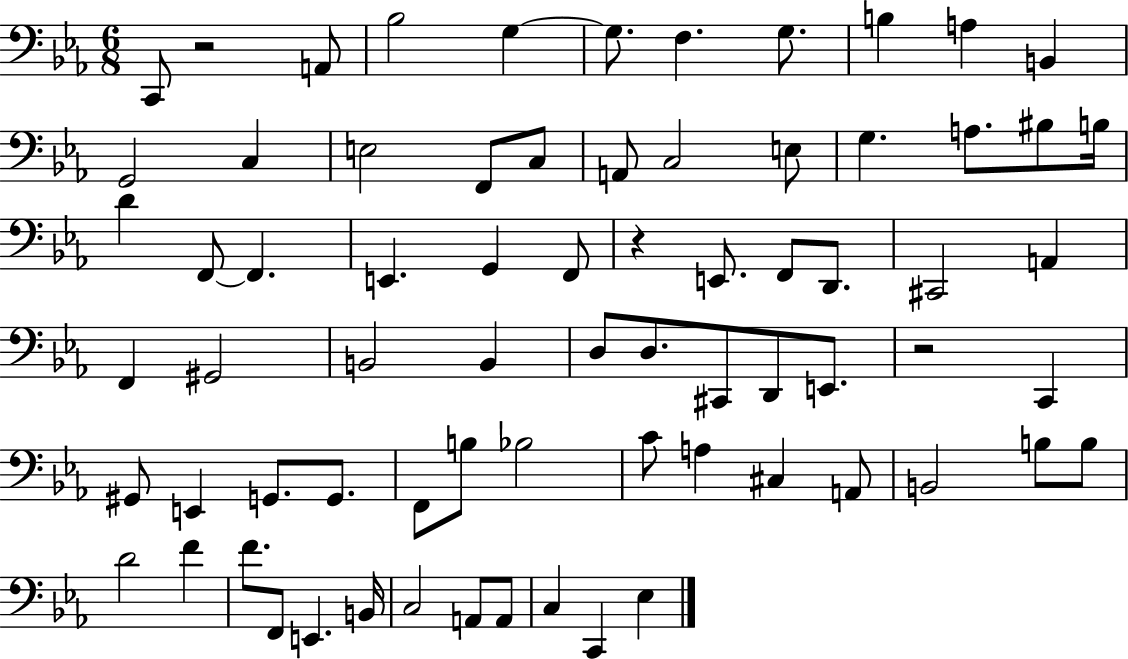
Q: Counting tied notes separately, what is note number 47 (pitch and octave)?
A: G2